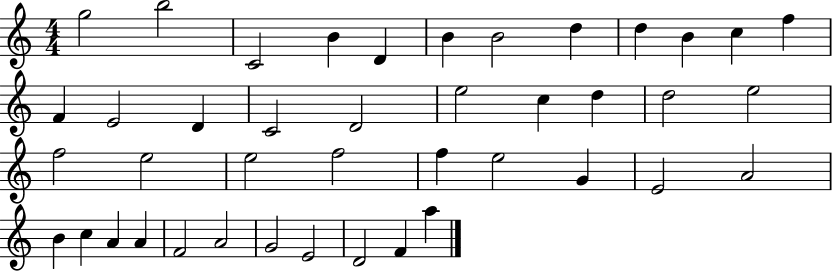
G5/h B5/h C4/h B4/q D4/q B4/q B4/h D5/q D5/q B4/q C5/q F5/q F4/q E4/h D4/q C4/h D4/h E5/h C5/q D5/q D5/h E5/h F5/h E5/h E5/h F5/h F5/q E5/h G4/q E4/h A4/h B4/q C5/q A4/q A4/q F4/h A4/h G4/h E4/h D4/h F4/q A5/q